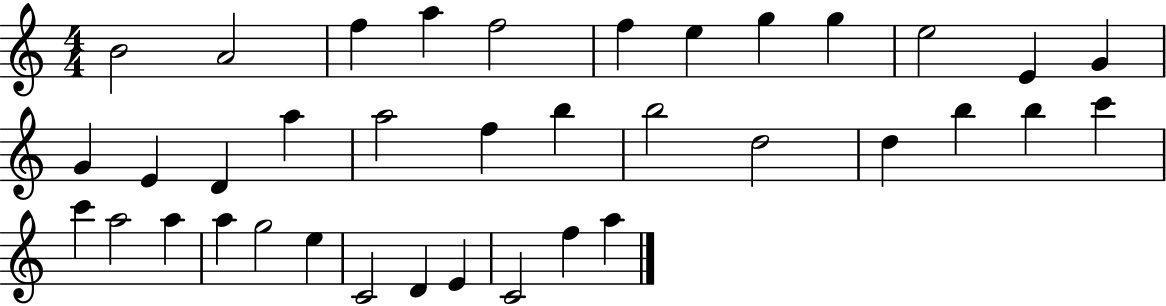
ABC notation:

X:1
T:
M:4/4
L:1/8
K:C
B4 A4 | f2 a2 f4 | f2 e2 g2 g2 | e4 E2 G2 |
G2 E2 D2 a2 | a4 f2 b2 | b4 d4 | d2 b2 b2 c'2 |
c'2 a4 a2 | a2 g4 e2 | C4 D2 E2 | C4 f2 a2 |]